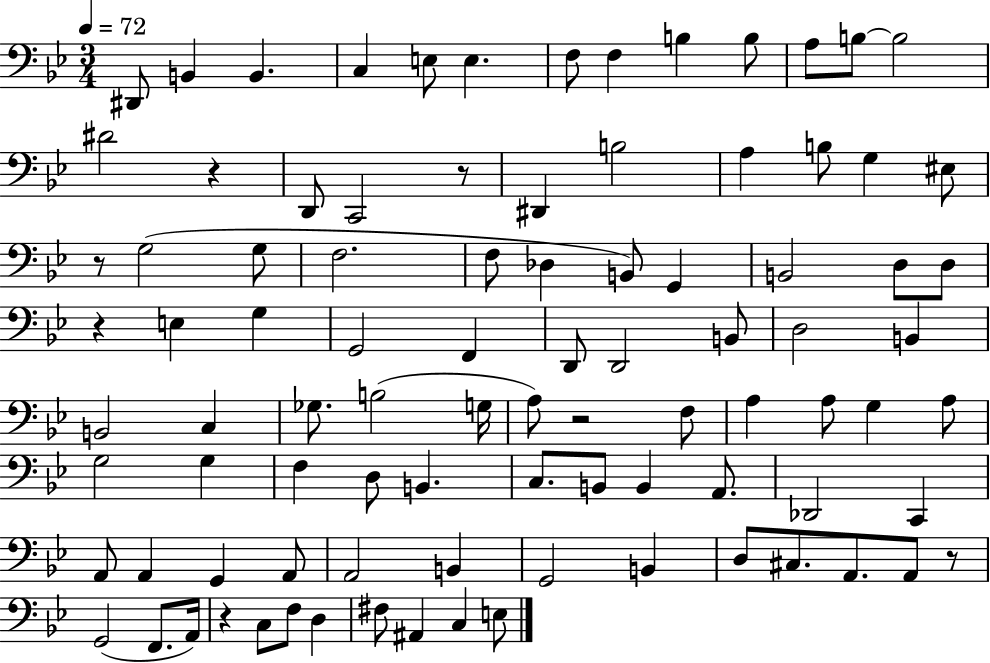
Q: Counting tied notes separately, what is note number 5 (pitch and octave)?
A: E3